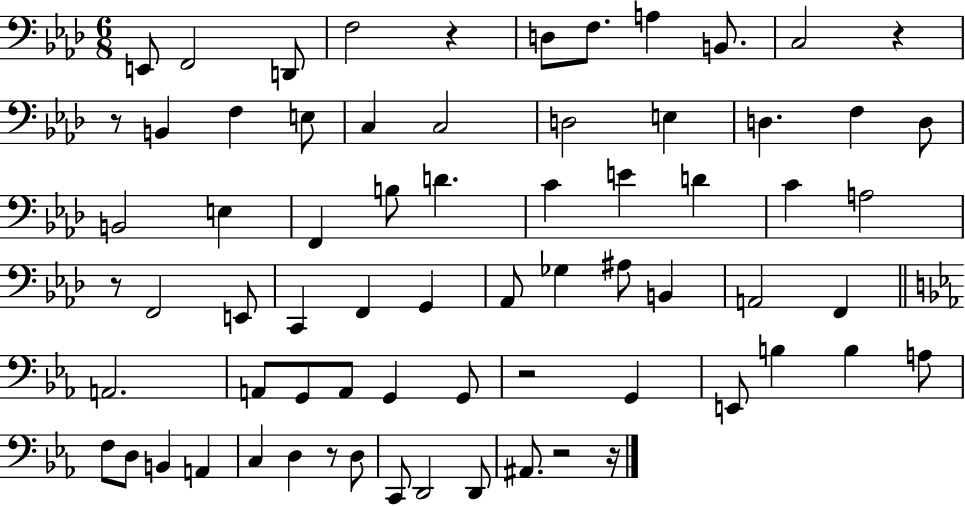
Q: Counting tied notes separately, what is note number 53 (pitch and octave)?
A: D3